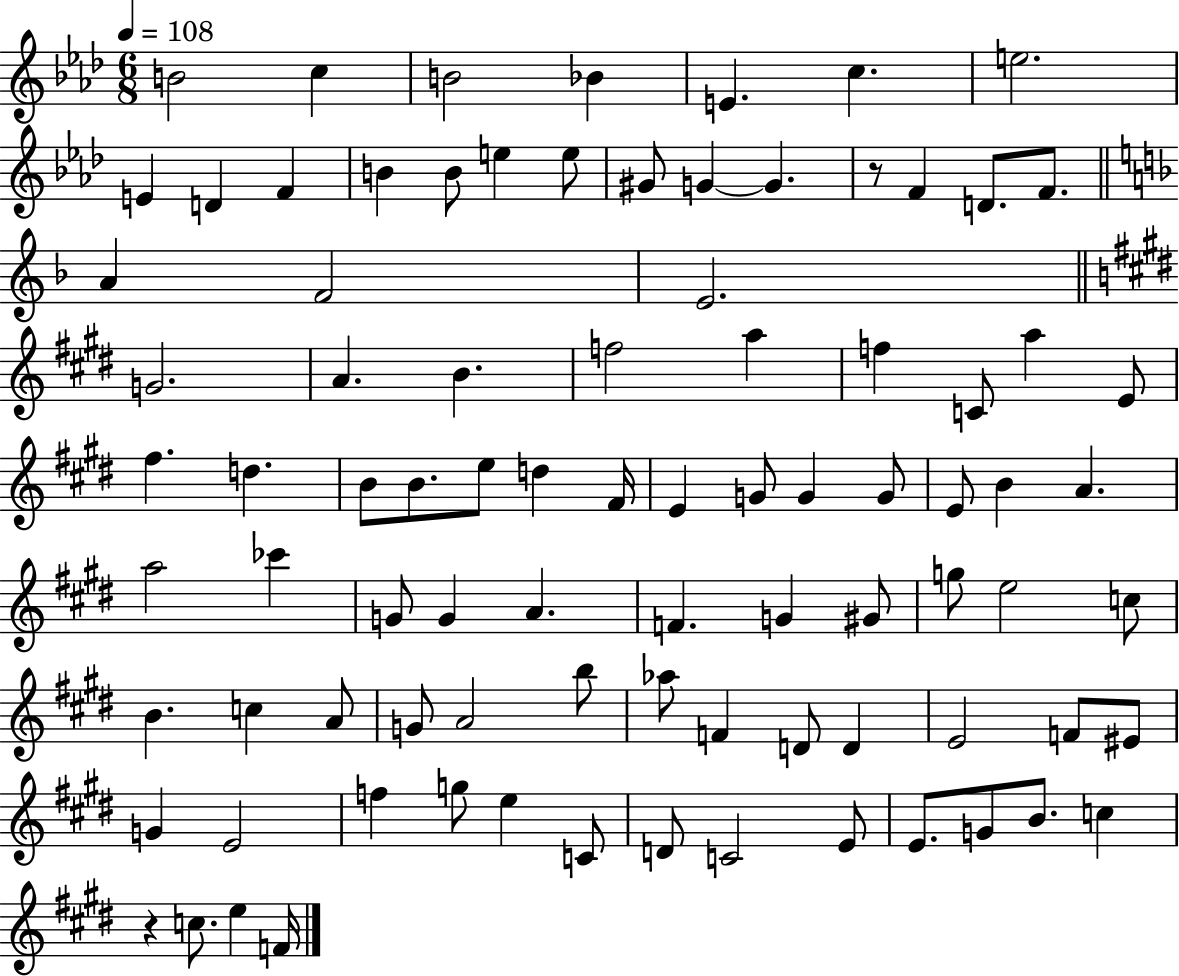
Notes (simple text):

B4/h C5/q B4/h Bb4/q E4/q. C5/q. E5/h. E4/q D4/q F4/q B4/q B4/e E5/q E5/e G#4/e G4/q G4/q. R/e F4/q D4/e. F4/e. A4/q F4/h E4/h. G4/h. A4/q. B4/q. F5/h A5/q F5/q C4/e A5/q E4/e F#5/q. D5/q. B4/e B4/e. E5/e D5/q F#4/s E4/q G4/e G4/q G4/e E4/e B4/q A4/q. A5/h Cb6/q G4/e G4/q A4/q. F4/q. G4/q G#4/e G5/e E5/h C5/e B4/q. C5/q A4/e G4/e A4/h B5/e Ab5/e F4/q D4/e D4/q E4/h F4/e E#4/e G4/q E4/h F5/q G5/e E5/q C4/e D4/e C4/h E4/e E4/e. G4/e B4/e. C5/q R/q C5/e. E5/q F4/s